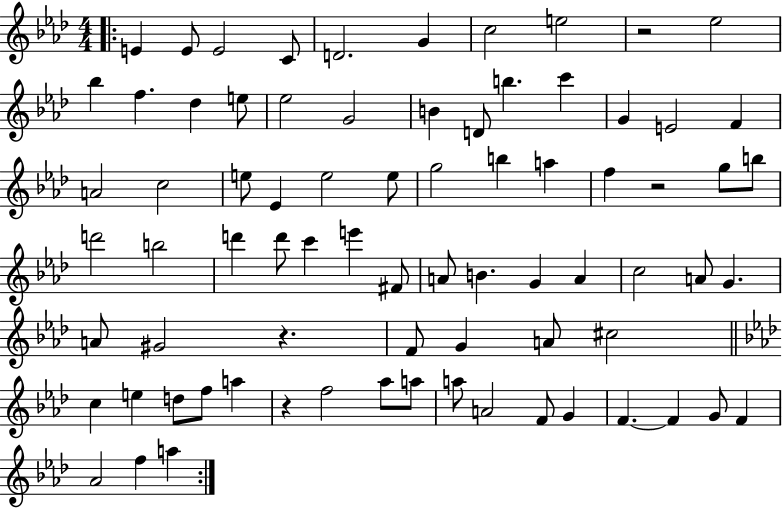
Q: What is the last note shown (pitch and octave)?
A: A5